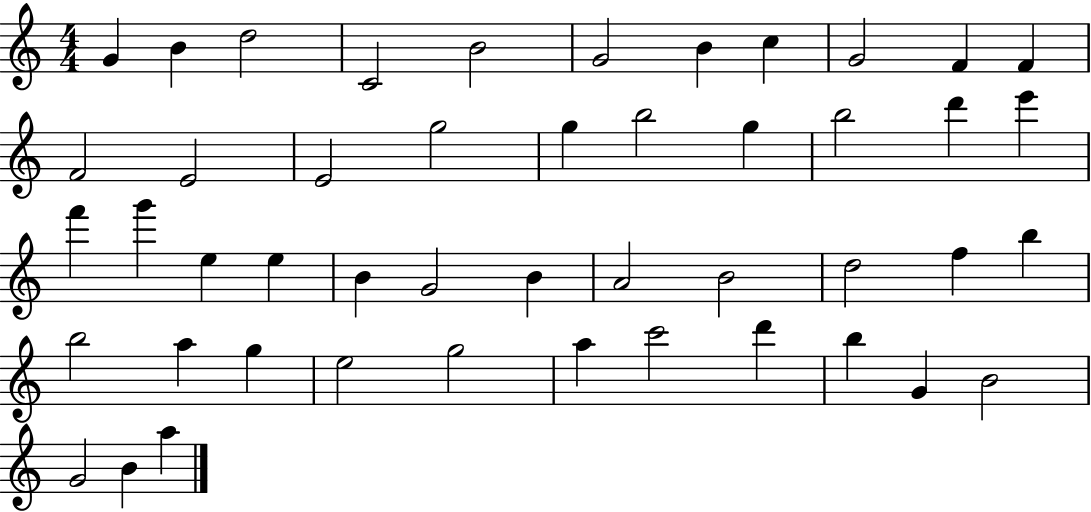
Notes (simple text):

G4/q B4/q D5/h C4/h B4/h G4/h B4/q C5/q G4/h F4/q F4/q F4/h E4/h E4/h G5/h G5/q B5/h G5/q B5/h D6/q E6/q F6/q G6/q E5/q E5/q B4/q G4/h B4/q A4/h B4/h D5/h F5/q B5/q B5/h A5/q G5/q E5/h G5/h A5/q C6/h D6/q B5/q G4/q B4/h G4/h B4/q A5/q